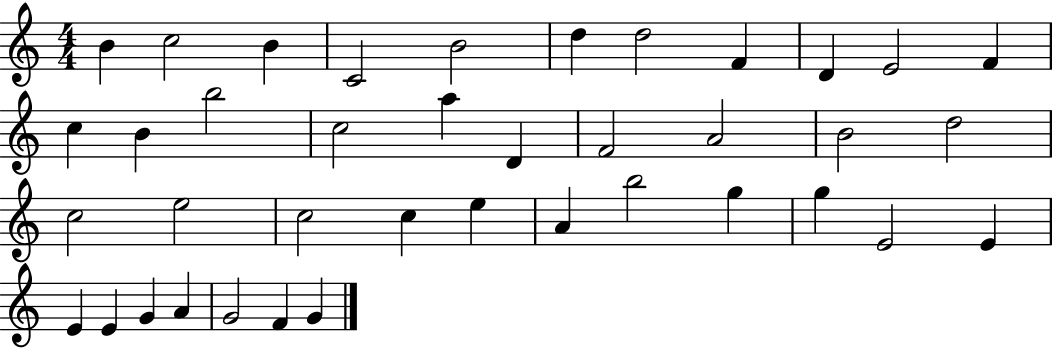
X:1
T:
M:4/4
L:1/8
K:C
B2 c4 B2 | C4 B4 | d2 d4 F2 | D2 E4 F2 |
c2 B2 b4 | c4 a2 D2 | F4 A4 | B4 d4 |
c4 e4 | c4 c2 e2 | A2 b4 g2 | g2 E4 E2 |
E2 E2 G2 A2 | G4 F2 G2 |]